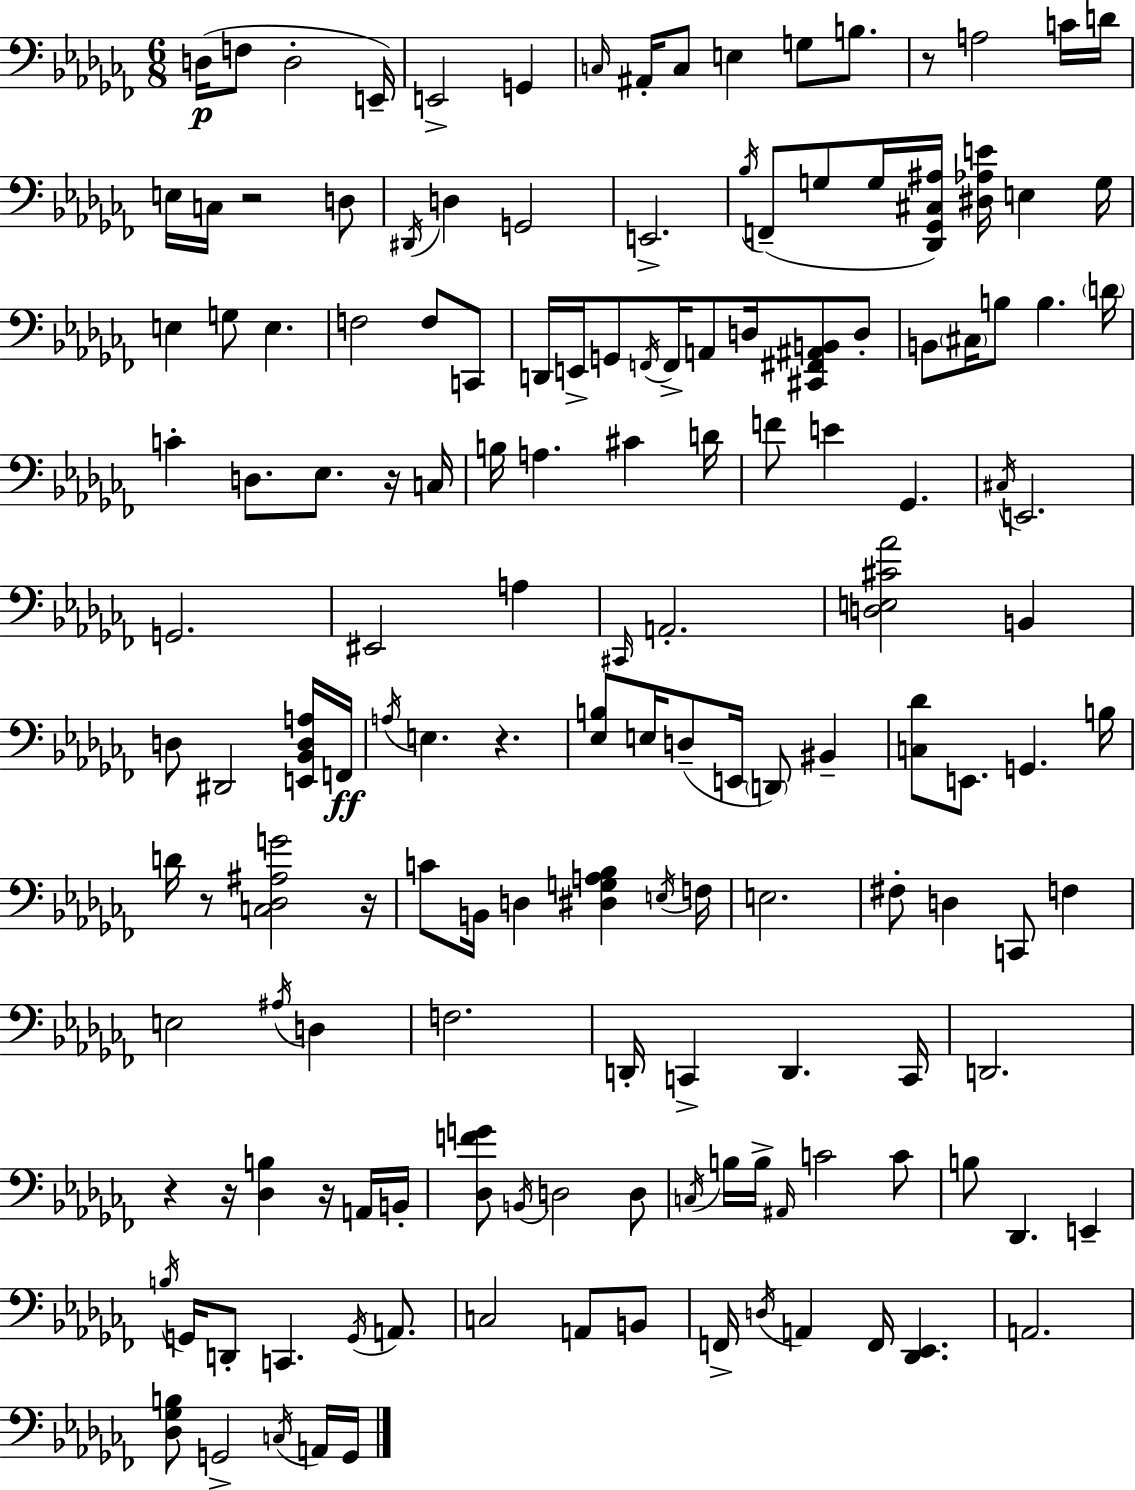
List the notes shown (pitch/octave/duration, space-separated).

D3/s F3/e D3/h E2/s E2/h G2/q {C3/s} A#2/s C3/e E3/q G3/e B3/e. R/e A3/h C4/s D4/s E3/s C3/s R/h D3/e {D#2/s} D3/q G2/h E2/h. {Bb3/s} F2/e G3/e G3/s [Db2,Gb2,C#3,A#3]/s [D#3,Ab3,E4]/s E3/q G3/s E3/q G3/e E3/q. F3/h F3/e C2/e D2/s E2/s G2/e {F2/s} F2/s A2/e D3/s [C#2,F#2,A#2,B2]/e D3/e B2/e C#3/s B3/e B3/q. D4/s C4/q D3/e. Eb3/e. R/s C3/s B3/s A3/q. C#4/q D4/s F4/e E4/q Gb2/q. {C#3/s} E2/h. G2/h. E#2/h A3/q {C#2/s} A2/h. [D3,E3,C#4,Ab4]/h B2/q D3/e D#2/h [E2,Bb2,D3,A3]/s F2/s {A3/s} E3/q. R/q. [Eb3,B3]/e E3/s D3/e E2/s D2/e B#2/q [C3,Db4]/e E2/e. G2/q. B3/s D4/s R/e [C3,Db3,A#3,G4]/h R/s C4/e B2/s D3/q [D#3,G3,A3,Bb3]/q {E3/s} F3/s E3/h. F#3/e D3/q C2/e F3/q E3/h {A#3/s} D3/q F3/h. D2/s C2/q D2/q. C2/s D2/h. R/q R/s [Db3,B3]/q R/s A2/s B2/s [Db3,F4,G4]/e {B2/s} D3/h D3/e {C3/s} B3/s B3/s {A#2/s} C4/h C4/e B3/e Db2/q. E2/q {B3/s} G2/s D2/e C2/q. {G2/s} A2/e. C3/h A2/e B2/e F2/s {D3/s} A2/q F2/s [Db2,Eb2]/q. A2/h. [Db3,Gb3,B3]/e G2/h {C3/s} A2/s G2/s